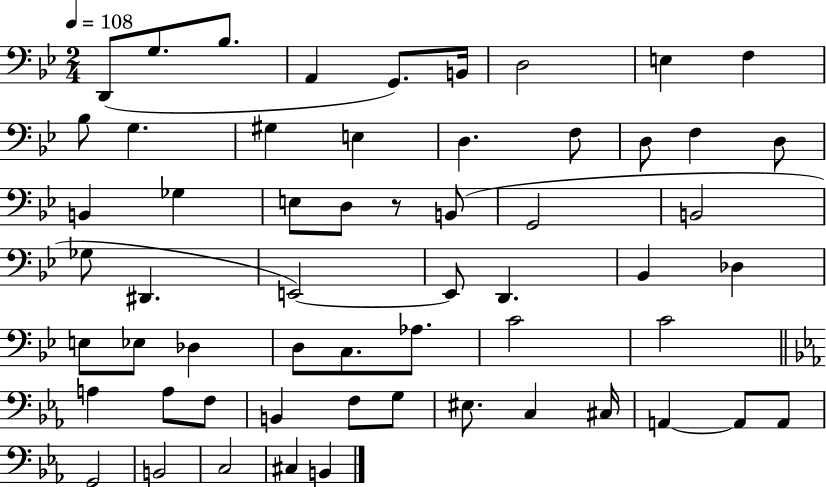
X:1
T:
M:2/4
L:1/8
Q:1/4=108
K:Bb clef=bass
(D,, G,3/2 B,3/2 | A,,2 G,,3/2) =B,,/2 | D,4 | =E,2 F,2 |
B, G,3 | ^G,2 =E,2 | D,3 F, | D, F,2 D, |
=B,,2 _G,2 | =E, D, z (=B,, | G,,4 | =B,,4 |
_G, ^D,,3 | =E,,4-) | =E,, D,,3 | B,,2 _D,2 |
=E, _E, _D,2 | D, C,3/2 _A,3/2 | C4 | C4 ||
K:Cm clef=bass
=A,2 =A, F, | =B,,2 F, G, | ^E,3/2 C,2 ^C,/2 | =A,,2- =A,, =A,, |
G,,4 | =B,,4 | C,4 | ^C,2 =B,,2 |]